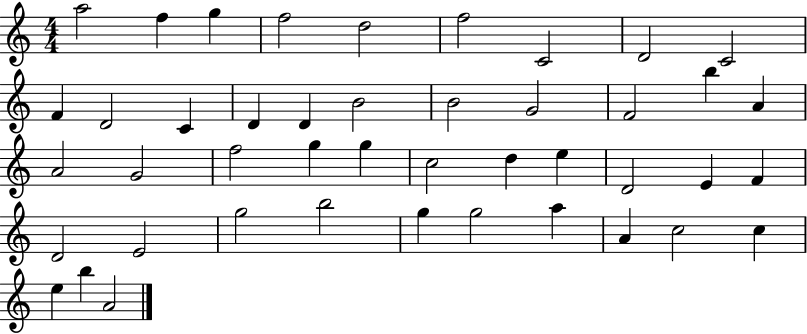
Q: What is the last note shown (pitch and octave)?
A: A4